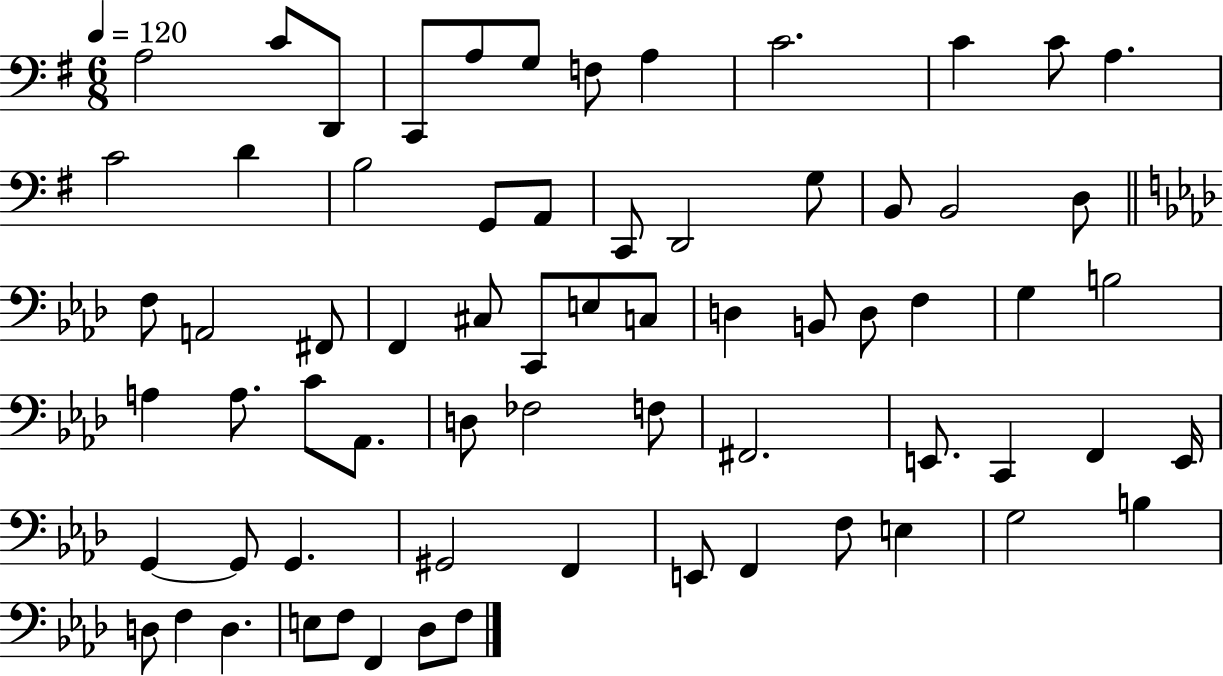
{
  \clef bass
  \numericTimeSignature
  \time 6/8
  \key g \major
  \tempo 4 = 120
  a2 c'8 d,8 | c,8 a8 g8 f8 a4 | c'2. | c'4 c'8 a4. | \break c'2 d'4 | b2 g,8 a,8 | c,8 d,2 g8 | b,8 b,2 d8 | \break \bar "||" \break \key aes \major f8 a,2 fis,8 | f,4 cis8 c,8 e8 c8 | d4 b,8 d8 f4 | g4 b2 | \break a4 a8. c'8 aes,8. | d8 fes2 f8 | fis,2. | e,8. c,4 f,4 e,16 | \break g,4~ g,8 g,4. | gis,2 f,4 | e,8 f,4 f8 e4 | g2 b4 | \break d8 f4 d4. | e8 f8 f,4 des8 f8 | \bar "|."
}